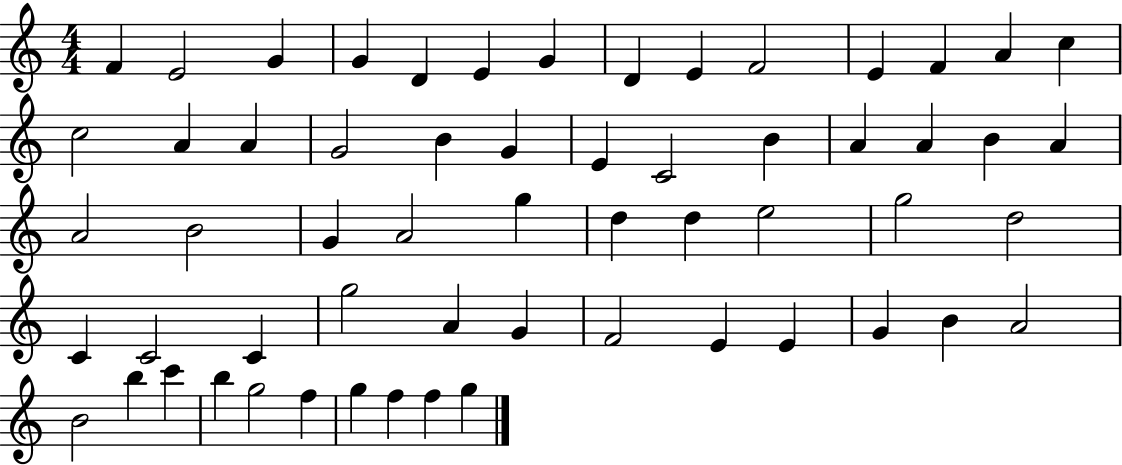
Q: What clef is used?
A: treble